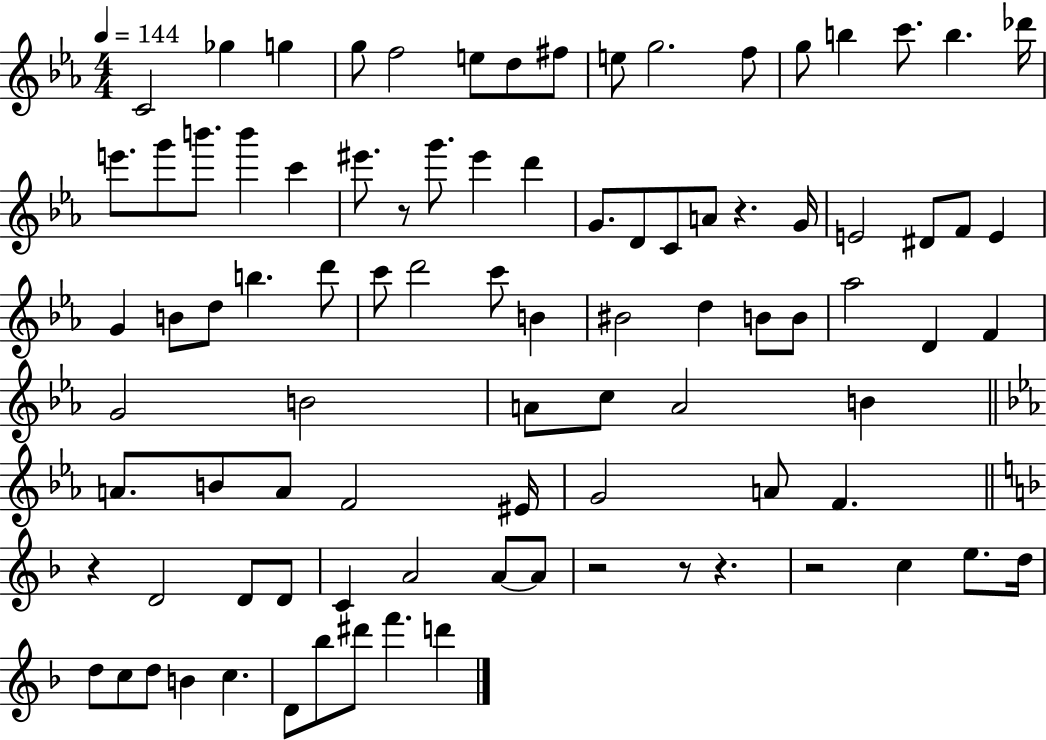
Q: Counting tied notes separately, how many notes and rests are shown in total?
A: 91